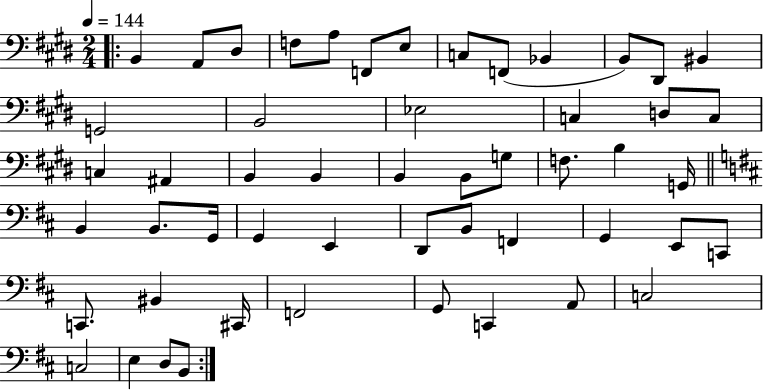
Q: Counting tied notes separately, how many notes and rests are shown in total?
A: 52